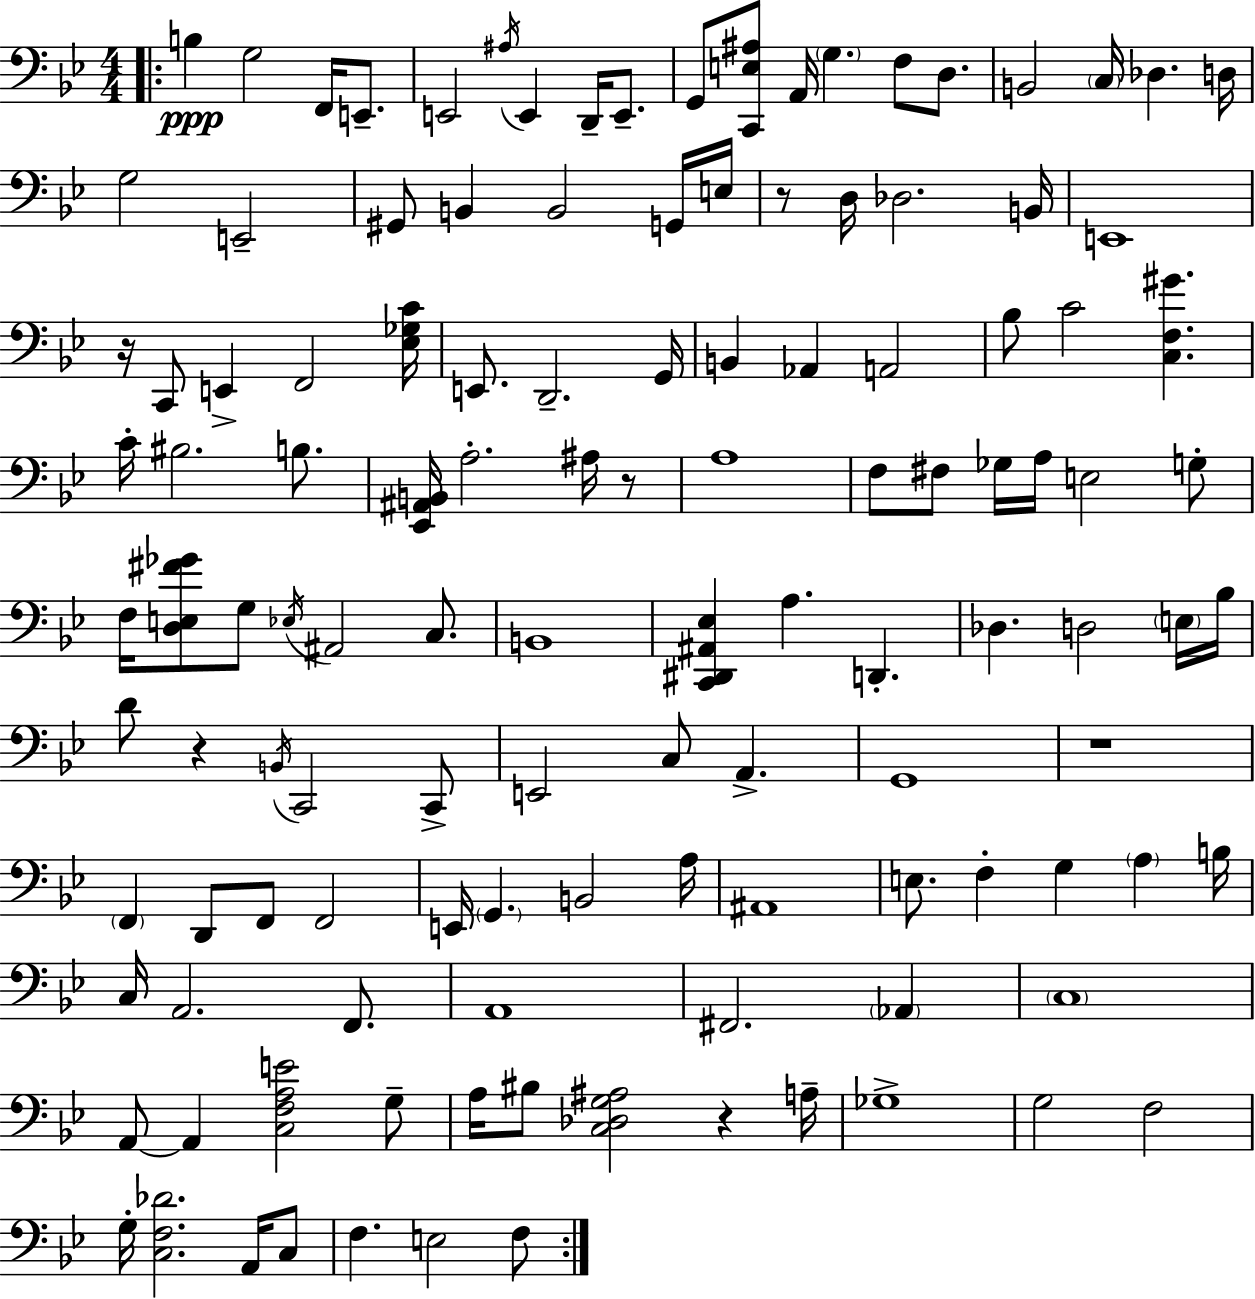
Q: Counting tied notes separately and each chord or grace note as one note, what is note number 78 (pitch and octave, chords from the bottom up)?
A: G2